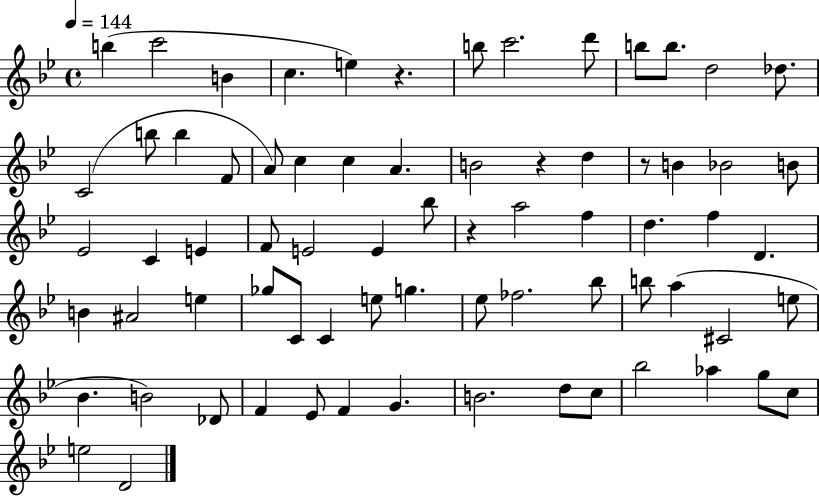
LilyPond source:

{
  \clef treble
  \time 4/4
  \defaultTimeSignature
  \key bes \major
  \tempo 4 = 144
  b''4( c'''2 b'4 | c''4. e''4) r4. | b''8 c'''2. d'''8 | b''8 b''8. d''2 des''8. | \break c'2( b''8 b''4 f'8 | a'8) c''4 c''4 a'4. | b'2 r4 d''4 | r8 b'4 bes'2 b'8 | \break ees'2 c'4 e'4 | f'8 e'2 e'4 bes''8 | r4 a''2 f''4 | d''4. f''4 d'4. | \break b'4 ais'2 e''4 | ges''8 c'8 c'4 e''8 g''4. | ees''8 fes''2. bes''8 | b''8 a''4( cis'2 e''8 | \break bes'4. b'2) des'8 | f'4 ees'8 f'4 g'4. | b'2. d''8 c''8 | bes''2 aes''4 g''8 c''8 | \break e''2 d'2 | \bar "|."
}